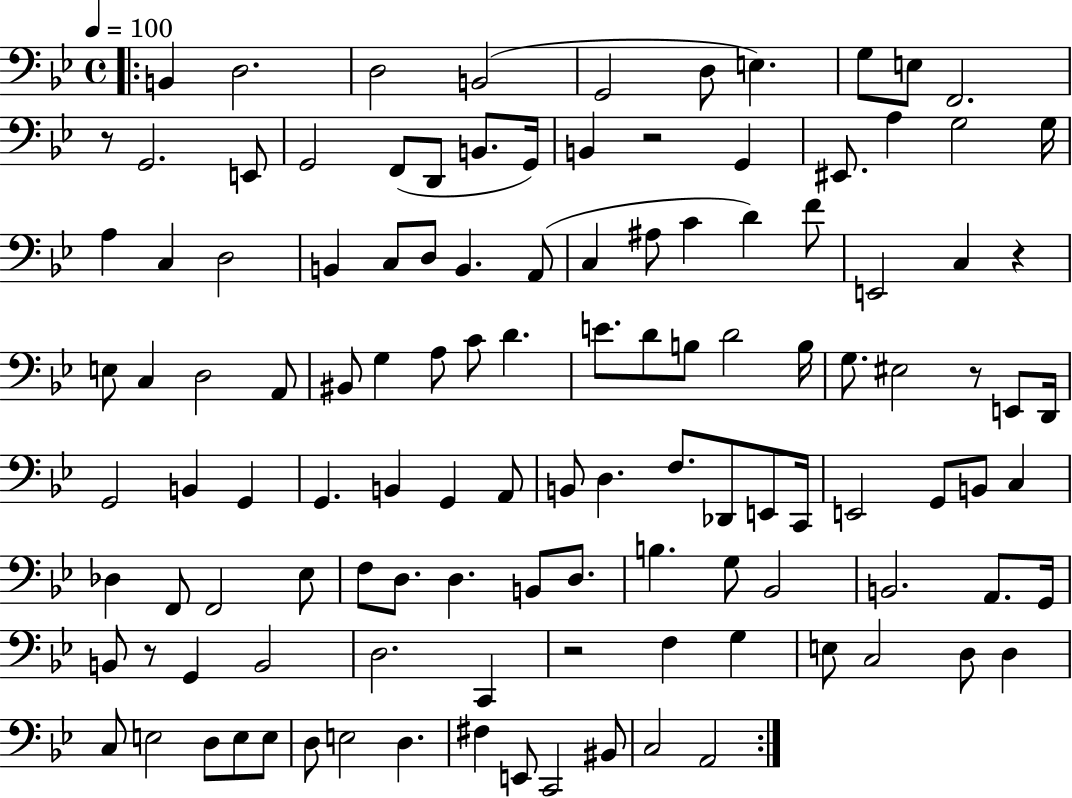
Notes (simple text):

B2/q D3/h. D3/h B2/h G2/h D3/e E3/q. G3/e E3/e F2/h. R/e G2/h. E2/e G2/h F2/e D2/e B2/e. G2/s B2/q R/h G2/q E#2/e. A3/q G3/h G3/s A3/q C3/q D3/h B2/q C3/e D3/e B2/q. A2/e C3/q A#3/e C4/q D4/q F4/e E2/h C3/q R/q E3/e C3/q D3/h A2/e B#2/e G3/q A3/e C4/e D4/q. E4/e. D4/e B3/e D4/h B3/s G3/e. E#3/h R/e E2/e D2/s G2/h B2/q G2/q G2/q. B2/q G2/q A2/e B2/e D3/q. F3/e. Db2/e E2/e C2/s E2/h G2/e B2/e C3/q Db3/q F2/e F2/h Eb3/e F3/e D3/e. D3/q. B2/e D3/e. B3/q. G3/e Bb2/h B2/h. A2/e. G2/s B2/e R/e G2/q B2/h D3/h. C2/q R/h F3/q G3/q E3/e C3/h D3/e D3/q C3/e E3/h D3/e E3/e E3/e D3/e E3/h D3/q. F#3/q E2/e C2/h B#2/e C3/h A2/h